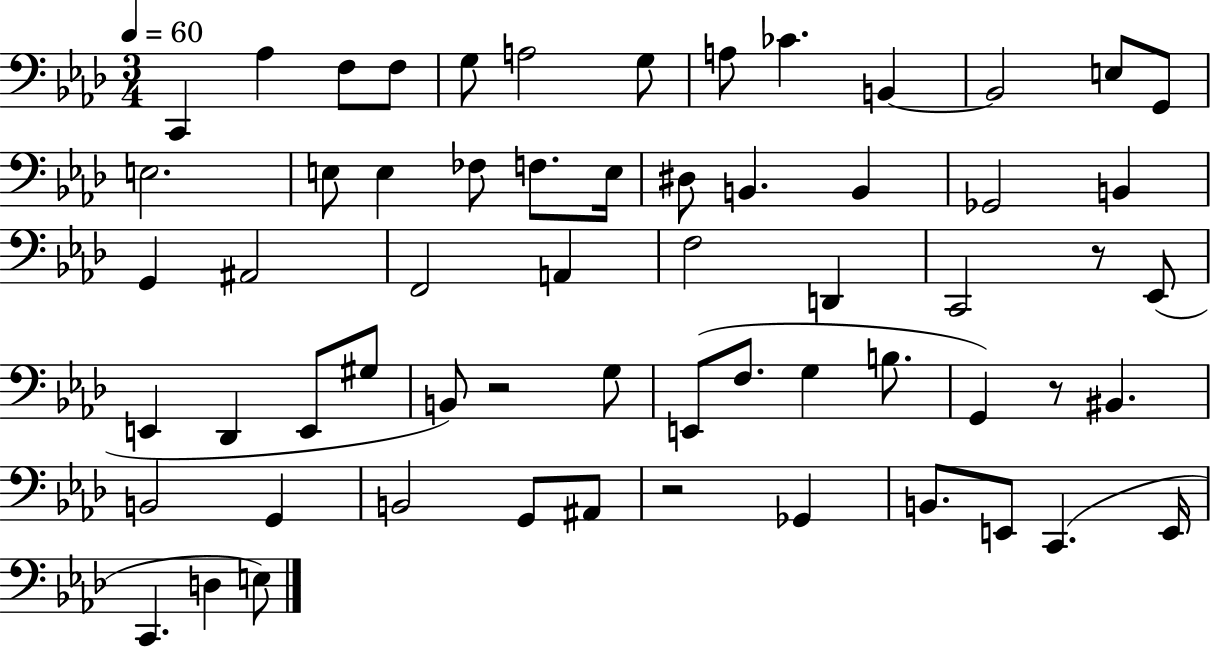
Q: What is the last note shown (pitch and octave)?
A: E3